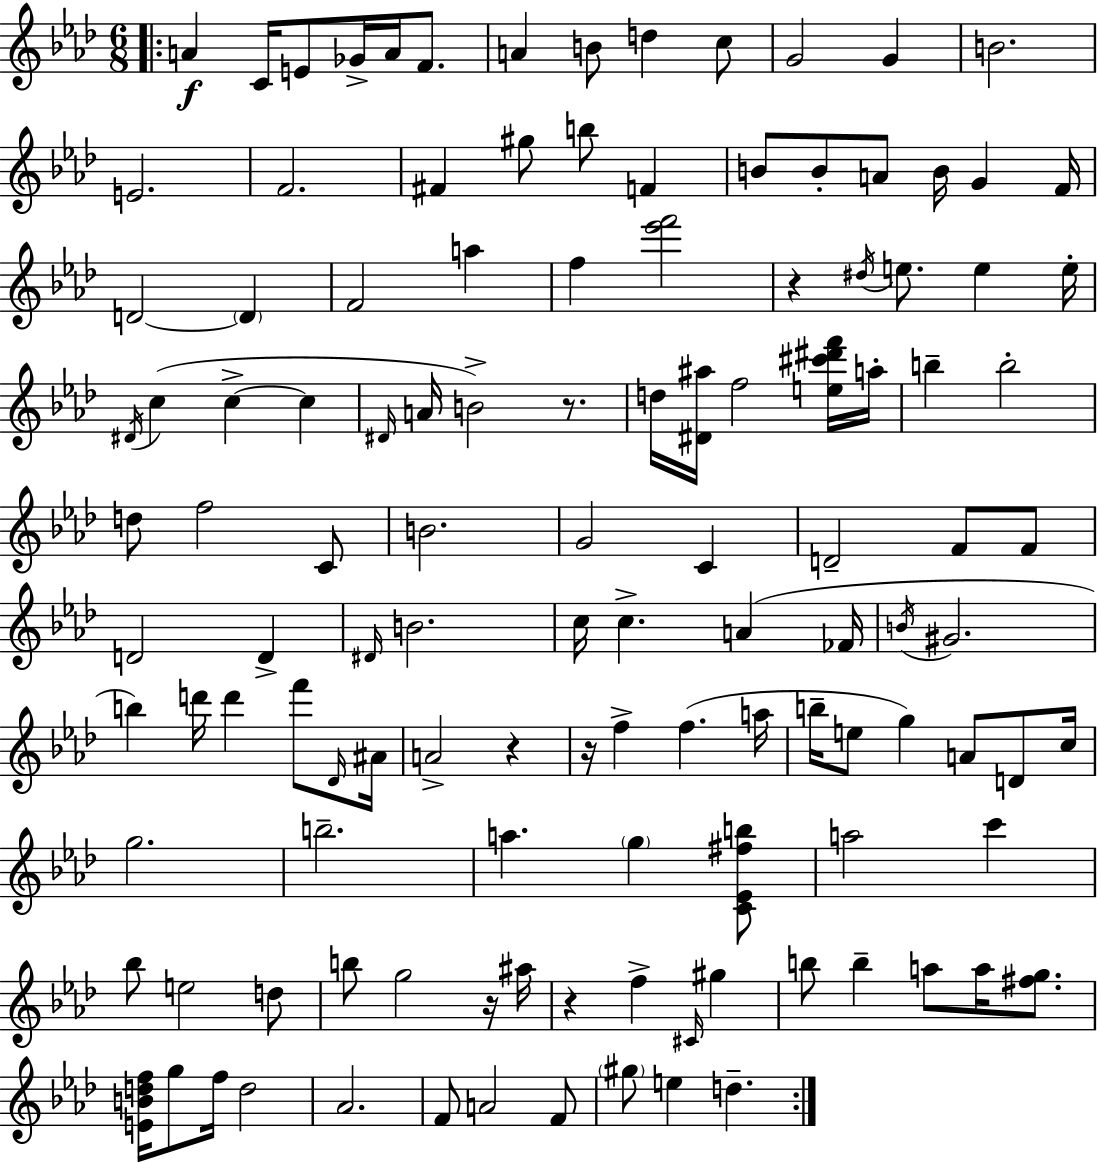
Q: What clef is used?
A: treble